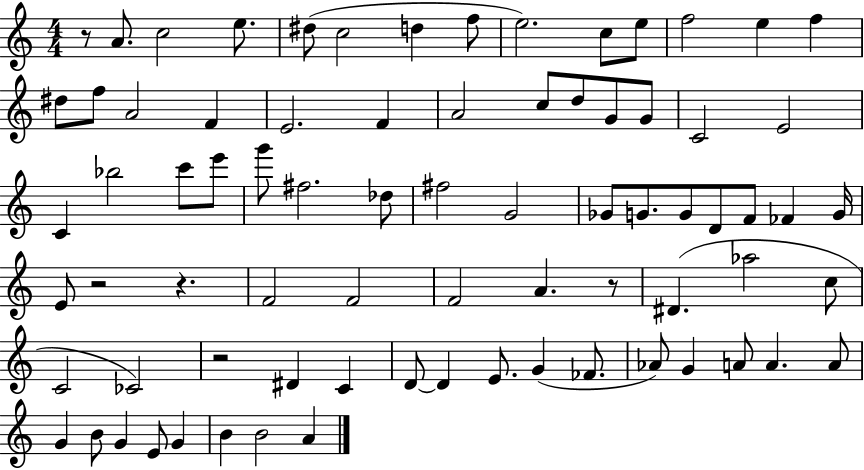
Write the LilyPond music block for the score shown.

{
  \clef treble
  \numericTimeSignature
  \time 4/4
  \key c \major
  r8 a'8. c''2 e''8. | dis''8( c''2 d''4 f''8 | e''2.) c''8 e''8 | f''2 e''4 f''4 | \break dis''8 f''8 a'2 f'4 | e'2. f'4 | a'2 c''8 d''8 g'8 g'8 | c'2 e'2 | \break c'4 bes''2 c'''8 e'''8 | g'''8 fis''2. des''8 | fis''2 g'2 | ges'8 g'8. g'8 d'8 f'8 fes'4 g'16 | \break e'8 r2 r4. | f'2 f'2 | f'2 a'4. r8 | dis'4.( aes''2 c''8 | \break c'2 ces'2) | r2 dis'4 c'4 | d'8~ d'4 e'8. g'4( fes'8. | aes'8) g'4 a'8 a'4. a'8 | \break g'4 b'8 g'4 e'8 g'4 | b'4 b'2 a'4 | \bar "|."
}